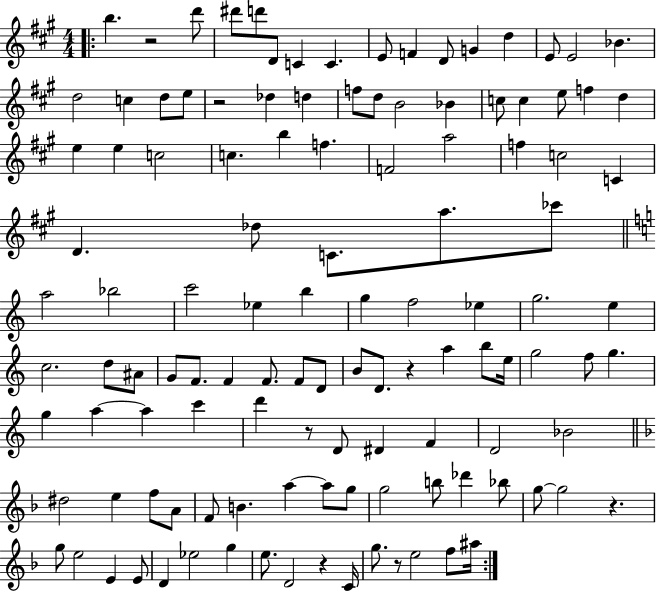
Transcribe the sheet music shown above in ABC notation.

X:1
T:
M:4/4
L:1/8
K:A
|: b3 z4 d' | ^d' =d' =D =C2 =C3 | E =F2 D =G2 d2 | E E4 _B3 |
d4 =c2 d e | z4 _d2 =d2 | =f d B4 _B2 | =c =c2 e =f2 d2 |
e2 e2 =c4 | =c3 b2 =f3 | =F4 a4 | =f2 =c4 =C2 |
D3 _d =C3/2 a3/2 _c' ||
K:C
a4 _b4 | c'4 _e2 b2 | g2 f4 _e2 | g6 e2 |
c6 d ^A | G F3/2 F2 F3/2 F D | B D3/2 z2 a2 b e/2 | g4 f g3 |
g2 a2- a2 c'2 | d'2 z D ^D2 F2 | D4 _B4 ||
K:Dm
^d4 e2 f A | F =B3 a2- a g | g4 =b _d'2 _b | g- g4 z3 |
g e4 E2 E | D2 _e4 g2 | e3/2 D4 z2 C/2 | g3/2 z e4 f ^a/2 :|